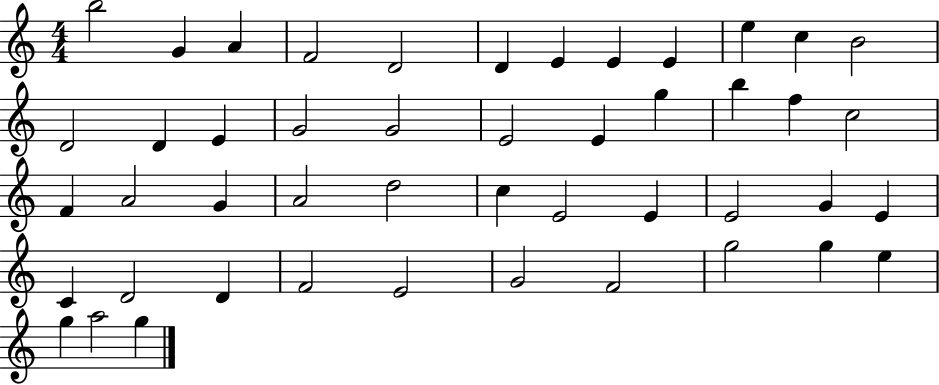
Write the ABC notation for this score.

X:1
T:
M:4/4
L:1/8
K:C
b4 G2 A2 | F4 D4 | D2 E2 E2 E2 | e2 c2 B4 |
D4 D2 E2 | G4 G4 | E4 E2 g2 | b2 f2 c4 |
F2 A4 G2 | A4 d4 | c2 E4 E2 | E4 G2 E2 |
C2 D4 D2 | F4 E4 | G4 F4 | g4 g2 e2 |
g2 a4 g2 |]